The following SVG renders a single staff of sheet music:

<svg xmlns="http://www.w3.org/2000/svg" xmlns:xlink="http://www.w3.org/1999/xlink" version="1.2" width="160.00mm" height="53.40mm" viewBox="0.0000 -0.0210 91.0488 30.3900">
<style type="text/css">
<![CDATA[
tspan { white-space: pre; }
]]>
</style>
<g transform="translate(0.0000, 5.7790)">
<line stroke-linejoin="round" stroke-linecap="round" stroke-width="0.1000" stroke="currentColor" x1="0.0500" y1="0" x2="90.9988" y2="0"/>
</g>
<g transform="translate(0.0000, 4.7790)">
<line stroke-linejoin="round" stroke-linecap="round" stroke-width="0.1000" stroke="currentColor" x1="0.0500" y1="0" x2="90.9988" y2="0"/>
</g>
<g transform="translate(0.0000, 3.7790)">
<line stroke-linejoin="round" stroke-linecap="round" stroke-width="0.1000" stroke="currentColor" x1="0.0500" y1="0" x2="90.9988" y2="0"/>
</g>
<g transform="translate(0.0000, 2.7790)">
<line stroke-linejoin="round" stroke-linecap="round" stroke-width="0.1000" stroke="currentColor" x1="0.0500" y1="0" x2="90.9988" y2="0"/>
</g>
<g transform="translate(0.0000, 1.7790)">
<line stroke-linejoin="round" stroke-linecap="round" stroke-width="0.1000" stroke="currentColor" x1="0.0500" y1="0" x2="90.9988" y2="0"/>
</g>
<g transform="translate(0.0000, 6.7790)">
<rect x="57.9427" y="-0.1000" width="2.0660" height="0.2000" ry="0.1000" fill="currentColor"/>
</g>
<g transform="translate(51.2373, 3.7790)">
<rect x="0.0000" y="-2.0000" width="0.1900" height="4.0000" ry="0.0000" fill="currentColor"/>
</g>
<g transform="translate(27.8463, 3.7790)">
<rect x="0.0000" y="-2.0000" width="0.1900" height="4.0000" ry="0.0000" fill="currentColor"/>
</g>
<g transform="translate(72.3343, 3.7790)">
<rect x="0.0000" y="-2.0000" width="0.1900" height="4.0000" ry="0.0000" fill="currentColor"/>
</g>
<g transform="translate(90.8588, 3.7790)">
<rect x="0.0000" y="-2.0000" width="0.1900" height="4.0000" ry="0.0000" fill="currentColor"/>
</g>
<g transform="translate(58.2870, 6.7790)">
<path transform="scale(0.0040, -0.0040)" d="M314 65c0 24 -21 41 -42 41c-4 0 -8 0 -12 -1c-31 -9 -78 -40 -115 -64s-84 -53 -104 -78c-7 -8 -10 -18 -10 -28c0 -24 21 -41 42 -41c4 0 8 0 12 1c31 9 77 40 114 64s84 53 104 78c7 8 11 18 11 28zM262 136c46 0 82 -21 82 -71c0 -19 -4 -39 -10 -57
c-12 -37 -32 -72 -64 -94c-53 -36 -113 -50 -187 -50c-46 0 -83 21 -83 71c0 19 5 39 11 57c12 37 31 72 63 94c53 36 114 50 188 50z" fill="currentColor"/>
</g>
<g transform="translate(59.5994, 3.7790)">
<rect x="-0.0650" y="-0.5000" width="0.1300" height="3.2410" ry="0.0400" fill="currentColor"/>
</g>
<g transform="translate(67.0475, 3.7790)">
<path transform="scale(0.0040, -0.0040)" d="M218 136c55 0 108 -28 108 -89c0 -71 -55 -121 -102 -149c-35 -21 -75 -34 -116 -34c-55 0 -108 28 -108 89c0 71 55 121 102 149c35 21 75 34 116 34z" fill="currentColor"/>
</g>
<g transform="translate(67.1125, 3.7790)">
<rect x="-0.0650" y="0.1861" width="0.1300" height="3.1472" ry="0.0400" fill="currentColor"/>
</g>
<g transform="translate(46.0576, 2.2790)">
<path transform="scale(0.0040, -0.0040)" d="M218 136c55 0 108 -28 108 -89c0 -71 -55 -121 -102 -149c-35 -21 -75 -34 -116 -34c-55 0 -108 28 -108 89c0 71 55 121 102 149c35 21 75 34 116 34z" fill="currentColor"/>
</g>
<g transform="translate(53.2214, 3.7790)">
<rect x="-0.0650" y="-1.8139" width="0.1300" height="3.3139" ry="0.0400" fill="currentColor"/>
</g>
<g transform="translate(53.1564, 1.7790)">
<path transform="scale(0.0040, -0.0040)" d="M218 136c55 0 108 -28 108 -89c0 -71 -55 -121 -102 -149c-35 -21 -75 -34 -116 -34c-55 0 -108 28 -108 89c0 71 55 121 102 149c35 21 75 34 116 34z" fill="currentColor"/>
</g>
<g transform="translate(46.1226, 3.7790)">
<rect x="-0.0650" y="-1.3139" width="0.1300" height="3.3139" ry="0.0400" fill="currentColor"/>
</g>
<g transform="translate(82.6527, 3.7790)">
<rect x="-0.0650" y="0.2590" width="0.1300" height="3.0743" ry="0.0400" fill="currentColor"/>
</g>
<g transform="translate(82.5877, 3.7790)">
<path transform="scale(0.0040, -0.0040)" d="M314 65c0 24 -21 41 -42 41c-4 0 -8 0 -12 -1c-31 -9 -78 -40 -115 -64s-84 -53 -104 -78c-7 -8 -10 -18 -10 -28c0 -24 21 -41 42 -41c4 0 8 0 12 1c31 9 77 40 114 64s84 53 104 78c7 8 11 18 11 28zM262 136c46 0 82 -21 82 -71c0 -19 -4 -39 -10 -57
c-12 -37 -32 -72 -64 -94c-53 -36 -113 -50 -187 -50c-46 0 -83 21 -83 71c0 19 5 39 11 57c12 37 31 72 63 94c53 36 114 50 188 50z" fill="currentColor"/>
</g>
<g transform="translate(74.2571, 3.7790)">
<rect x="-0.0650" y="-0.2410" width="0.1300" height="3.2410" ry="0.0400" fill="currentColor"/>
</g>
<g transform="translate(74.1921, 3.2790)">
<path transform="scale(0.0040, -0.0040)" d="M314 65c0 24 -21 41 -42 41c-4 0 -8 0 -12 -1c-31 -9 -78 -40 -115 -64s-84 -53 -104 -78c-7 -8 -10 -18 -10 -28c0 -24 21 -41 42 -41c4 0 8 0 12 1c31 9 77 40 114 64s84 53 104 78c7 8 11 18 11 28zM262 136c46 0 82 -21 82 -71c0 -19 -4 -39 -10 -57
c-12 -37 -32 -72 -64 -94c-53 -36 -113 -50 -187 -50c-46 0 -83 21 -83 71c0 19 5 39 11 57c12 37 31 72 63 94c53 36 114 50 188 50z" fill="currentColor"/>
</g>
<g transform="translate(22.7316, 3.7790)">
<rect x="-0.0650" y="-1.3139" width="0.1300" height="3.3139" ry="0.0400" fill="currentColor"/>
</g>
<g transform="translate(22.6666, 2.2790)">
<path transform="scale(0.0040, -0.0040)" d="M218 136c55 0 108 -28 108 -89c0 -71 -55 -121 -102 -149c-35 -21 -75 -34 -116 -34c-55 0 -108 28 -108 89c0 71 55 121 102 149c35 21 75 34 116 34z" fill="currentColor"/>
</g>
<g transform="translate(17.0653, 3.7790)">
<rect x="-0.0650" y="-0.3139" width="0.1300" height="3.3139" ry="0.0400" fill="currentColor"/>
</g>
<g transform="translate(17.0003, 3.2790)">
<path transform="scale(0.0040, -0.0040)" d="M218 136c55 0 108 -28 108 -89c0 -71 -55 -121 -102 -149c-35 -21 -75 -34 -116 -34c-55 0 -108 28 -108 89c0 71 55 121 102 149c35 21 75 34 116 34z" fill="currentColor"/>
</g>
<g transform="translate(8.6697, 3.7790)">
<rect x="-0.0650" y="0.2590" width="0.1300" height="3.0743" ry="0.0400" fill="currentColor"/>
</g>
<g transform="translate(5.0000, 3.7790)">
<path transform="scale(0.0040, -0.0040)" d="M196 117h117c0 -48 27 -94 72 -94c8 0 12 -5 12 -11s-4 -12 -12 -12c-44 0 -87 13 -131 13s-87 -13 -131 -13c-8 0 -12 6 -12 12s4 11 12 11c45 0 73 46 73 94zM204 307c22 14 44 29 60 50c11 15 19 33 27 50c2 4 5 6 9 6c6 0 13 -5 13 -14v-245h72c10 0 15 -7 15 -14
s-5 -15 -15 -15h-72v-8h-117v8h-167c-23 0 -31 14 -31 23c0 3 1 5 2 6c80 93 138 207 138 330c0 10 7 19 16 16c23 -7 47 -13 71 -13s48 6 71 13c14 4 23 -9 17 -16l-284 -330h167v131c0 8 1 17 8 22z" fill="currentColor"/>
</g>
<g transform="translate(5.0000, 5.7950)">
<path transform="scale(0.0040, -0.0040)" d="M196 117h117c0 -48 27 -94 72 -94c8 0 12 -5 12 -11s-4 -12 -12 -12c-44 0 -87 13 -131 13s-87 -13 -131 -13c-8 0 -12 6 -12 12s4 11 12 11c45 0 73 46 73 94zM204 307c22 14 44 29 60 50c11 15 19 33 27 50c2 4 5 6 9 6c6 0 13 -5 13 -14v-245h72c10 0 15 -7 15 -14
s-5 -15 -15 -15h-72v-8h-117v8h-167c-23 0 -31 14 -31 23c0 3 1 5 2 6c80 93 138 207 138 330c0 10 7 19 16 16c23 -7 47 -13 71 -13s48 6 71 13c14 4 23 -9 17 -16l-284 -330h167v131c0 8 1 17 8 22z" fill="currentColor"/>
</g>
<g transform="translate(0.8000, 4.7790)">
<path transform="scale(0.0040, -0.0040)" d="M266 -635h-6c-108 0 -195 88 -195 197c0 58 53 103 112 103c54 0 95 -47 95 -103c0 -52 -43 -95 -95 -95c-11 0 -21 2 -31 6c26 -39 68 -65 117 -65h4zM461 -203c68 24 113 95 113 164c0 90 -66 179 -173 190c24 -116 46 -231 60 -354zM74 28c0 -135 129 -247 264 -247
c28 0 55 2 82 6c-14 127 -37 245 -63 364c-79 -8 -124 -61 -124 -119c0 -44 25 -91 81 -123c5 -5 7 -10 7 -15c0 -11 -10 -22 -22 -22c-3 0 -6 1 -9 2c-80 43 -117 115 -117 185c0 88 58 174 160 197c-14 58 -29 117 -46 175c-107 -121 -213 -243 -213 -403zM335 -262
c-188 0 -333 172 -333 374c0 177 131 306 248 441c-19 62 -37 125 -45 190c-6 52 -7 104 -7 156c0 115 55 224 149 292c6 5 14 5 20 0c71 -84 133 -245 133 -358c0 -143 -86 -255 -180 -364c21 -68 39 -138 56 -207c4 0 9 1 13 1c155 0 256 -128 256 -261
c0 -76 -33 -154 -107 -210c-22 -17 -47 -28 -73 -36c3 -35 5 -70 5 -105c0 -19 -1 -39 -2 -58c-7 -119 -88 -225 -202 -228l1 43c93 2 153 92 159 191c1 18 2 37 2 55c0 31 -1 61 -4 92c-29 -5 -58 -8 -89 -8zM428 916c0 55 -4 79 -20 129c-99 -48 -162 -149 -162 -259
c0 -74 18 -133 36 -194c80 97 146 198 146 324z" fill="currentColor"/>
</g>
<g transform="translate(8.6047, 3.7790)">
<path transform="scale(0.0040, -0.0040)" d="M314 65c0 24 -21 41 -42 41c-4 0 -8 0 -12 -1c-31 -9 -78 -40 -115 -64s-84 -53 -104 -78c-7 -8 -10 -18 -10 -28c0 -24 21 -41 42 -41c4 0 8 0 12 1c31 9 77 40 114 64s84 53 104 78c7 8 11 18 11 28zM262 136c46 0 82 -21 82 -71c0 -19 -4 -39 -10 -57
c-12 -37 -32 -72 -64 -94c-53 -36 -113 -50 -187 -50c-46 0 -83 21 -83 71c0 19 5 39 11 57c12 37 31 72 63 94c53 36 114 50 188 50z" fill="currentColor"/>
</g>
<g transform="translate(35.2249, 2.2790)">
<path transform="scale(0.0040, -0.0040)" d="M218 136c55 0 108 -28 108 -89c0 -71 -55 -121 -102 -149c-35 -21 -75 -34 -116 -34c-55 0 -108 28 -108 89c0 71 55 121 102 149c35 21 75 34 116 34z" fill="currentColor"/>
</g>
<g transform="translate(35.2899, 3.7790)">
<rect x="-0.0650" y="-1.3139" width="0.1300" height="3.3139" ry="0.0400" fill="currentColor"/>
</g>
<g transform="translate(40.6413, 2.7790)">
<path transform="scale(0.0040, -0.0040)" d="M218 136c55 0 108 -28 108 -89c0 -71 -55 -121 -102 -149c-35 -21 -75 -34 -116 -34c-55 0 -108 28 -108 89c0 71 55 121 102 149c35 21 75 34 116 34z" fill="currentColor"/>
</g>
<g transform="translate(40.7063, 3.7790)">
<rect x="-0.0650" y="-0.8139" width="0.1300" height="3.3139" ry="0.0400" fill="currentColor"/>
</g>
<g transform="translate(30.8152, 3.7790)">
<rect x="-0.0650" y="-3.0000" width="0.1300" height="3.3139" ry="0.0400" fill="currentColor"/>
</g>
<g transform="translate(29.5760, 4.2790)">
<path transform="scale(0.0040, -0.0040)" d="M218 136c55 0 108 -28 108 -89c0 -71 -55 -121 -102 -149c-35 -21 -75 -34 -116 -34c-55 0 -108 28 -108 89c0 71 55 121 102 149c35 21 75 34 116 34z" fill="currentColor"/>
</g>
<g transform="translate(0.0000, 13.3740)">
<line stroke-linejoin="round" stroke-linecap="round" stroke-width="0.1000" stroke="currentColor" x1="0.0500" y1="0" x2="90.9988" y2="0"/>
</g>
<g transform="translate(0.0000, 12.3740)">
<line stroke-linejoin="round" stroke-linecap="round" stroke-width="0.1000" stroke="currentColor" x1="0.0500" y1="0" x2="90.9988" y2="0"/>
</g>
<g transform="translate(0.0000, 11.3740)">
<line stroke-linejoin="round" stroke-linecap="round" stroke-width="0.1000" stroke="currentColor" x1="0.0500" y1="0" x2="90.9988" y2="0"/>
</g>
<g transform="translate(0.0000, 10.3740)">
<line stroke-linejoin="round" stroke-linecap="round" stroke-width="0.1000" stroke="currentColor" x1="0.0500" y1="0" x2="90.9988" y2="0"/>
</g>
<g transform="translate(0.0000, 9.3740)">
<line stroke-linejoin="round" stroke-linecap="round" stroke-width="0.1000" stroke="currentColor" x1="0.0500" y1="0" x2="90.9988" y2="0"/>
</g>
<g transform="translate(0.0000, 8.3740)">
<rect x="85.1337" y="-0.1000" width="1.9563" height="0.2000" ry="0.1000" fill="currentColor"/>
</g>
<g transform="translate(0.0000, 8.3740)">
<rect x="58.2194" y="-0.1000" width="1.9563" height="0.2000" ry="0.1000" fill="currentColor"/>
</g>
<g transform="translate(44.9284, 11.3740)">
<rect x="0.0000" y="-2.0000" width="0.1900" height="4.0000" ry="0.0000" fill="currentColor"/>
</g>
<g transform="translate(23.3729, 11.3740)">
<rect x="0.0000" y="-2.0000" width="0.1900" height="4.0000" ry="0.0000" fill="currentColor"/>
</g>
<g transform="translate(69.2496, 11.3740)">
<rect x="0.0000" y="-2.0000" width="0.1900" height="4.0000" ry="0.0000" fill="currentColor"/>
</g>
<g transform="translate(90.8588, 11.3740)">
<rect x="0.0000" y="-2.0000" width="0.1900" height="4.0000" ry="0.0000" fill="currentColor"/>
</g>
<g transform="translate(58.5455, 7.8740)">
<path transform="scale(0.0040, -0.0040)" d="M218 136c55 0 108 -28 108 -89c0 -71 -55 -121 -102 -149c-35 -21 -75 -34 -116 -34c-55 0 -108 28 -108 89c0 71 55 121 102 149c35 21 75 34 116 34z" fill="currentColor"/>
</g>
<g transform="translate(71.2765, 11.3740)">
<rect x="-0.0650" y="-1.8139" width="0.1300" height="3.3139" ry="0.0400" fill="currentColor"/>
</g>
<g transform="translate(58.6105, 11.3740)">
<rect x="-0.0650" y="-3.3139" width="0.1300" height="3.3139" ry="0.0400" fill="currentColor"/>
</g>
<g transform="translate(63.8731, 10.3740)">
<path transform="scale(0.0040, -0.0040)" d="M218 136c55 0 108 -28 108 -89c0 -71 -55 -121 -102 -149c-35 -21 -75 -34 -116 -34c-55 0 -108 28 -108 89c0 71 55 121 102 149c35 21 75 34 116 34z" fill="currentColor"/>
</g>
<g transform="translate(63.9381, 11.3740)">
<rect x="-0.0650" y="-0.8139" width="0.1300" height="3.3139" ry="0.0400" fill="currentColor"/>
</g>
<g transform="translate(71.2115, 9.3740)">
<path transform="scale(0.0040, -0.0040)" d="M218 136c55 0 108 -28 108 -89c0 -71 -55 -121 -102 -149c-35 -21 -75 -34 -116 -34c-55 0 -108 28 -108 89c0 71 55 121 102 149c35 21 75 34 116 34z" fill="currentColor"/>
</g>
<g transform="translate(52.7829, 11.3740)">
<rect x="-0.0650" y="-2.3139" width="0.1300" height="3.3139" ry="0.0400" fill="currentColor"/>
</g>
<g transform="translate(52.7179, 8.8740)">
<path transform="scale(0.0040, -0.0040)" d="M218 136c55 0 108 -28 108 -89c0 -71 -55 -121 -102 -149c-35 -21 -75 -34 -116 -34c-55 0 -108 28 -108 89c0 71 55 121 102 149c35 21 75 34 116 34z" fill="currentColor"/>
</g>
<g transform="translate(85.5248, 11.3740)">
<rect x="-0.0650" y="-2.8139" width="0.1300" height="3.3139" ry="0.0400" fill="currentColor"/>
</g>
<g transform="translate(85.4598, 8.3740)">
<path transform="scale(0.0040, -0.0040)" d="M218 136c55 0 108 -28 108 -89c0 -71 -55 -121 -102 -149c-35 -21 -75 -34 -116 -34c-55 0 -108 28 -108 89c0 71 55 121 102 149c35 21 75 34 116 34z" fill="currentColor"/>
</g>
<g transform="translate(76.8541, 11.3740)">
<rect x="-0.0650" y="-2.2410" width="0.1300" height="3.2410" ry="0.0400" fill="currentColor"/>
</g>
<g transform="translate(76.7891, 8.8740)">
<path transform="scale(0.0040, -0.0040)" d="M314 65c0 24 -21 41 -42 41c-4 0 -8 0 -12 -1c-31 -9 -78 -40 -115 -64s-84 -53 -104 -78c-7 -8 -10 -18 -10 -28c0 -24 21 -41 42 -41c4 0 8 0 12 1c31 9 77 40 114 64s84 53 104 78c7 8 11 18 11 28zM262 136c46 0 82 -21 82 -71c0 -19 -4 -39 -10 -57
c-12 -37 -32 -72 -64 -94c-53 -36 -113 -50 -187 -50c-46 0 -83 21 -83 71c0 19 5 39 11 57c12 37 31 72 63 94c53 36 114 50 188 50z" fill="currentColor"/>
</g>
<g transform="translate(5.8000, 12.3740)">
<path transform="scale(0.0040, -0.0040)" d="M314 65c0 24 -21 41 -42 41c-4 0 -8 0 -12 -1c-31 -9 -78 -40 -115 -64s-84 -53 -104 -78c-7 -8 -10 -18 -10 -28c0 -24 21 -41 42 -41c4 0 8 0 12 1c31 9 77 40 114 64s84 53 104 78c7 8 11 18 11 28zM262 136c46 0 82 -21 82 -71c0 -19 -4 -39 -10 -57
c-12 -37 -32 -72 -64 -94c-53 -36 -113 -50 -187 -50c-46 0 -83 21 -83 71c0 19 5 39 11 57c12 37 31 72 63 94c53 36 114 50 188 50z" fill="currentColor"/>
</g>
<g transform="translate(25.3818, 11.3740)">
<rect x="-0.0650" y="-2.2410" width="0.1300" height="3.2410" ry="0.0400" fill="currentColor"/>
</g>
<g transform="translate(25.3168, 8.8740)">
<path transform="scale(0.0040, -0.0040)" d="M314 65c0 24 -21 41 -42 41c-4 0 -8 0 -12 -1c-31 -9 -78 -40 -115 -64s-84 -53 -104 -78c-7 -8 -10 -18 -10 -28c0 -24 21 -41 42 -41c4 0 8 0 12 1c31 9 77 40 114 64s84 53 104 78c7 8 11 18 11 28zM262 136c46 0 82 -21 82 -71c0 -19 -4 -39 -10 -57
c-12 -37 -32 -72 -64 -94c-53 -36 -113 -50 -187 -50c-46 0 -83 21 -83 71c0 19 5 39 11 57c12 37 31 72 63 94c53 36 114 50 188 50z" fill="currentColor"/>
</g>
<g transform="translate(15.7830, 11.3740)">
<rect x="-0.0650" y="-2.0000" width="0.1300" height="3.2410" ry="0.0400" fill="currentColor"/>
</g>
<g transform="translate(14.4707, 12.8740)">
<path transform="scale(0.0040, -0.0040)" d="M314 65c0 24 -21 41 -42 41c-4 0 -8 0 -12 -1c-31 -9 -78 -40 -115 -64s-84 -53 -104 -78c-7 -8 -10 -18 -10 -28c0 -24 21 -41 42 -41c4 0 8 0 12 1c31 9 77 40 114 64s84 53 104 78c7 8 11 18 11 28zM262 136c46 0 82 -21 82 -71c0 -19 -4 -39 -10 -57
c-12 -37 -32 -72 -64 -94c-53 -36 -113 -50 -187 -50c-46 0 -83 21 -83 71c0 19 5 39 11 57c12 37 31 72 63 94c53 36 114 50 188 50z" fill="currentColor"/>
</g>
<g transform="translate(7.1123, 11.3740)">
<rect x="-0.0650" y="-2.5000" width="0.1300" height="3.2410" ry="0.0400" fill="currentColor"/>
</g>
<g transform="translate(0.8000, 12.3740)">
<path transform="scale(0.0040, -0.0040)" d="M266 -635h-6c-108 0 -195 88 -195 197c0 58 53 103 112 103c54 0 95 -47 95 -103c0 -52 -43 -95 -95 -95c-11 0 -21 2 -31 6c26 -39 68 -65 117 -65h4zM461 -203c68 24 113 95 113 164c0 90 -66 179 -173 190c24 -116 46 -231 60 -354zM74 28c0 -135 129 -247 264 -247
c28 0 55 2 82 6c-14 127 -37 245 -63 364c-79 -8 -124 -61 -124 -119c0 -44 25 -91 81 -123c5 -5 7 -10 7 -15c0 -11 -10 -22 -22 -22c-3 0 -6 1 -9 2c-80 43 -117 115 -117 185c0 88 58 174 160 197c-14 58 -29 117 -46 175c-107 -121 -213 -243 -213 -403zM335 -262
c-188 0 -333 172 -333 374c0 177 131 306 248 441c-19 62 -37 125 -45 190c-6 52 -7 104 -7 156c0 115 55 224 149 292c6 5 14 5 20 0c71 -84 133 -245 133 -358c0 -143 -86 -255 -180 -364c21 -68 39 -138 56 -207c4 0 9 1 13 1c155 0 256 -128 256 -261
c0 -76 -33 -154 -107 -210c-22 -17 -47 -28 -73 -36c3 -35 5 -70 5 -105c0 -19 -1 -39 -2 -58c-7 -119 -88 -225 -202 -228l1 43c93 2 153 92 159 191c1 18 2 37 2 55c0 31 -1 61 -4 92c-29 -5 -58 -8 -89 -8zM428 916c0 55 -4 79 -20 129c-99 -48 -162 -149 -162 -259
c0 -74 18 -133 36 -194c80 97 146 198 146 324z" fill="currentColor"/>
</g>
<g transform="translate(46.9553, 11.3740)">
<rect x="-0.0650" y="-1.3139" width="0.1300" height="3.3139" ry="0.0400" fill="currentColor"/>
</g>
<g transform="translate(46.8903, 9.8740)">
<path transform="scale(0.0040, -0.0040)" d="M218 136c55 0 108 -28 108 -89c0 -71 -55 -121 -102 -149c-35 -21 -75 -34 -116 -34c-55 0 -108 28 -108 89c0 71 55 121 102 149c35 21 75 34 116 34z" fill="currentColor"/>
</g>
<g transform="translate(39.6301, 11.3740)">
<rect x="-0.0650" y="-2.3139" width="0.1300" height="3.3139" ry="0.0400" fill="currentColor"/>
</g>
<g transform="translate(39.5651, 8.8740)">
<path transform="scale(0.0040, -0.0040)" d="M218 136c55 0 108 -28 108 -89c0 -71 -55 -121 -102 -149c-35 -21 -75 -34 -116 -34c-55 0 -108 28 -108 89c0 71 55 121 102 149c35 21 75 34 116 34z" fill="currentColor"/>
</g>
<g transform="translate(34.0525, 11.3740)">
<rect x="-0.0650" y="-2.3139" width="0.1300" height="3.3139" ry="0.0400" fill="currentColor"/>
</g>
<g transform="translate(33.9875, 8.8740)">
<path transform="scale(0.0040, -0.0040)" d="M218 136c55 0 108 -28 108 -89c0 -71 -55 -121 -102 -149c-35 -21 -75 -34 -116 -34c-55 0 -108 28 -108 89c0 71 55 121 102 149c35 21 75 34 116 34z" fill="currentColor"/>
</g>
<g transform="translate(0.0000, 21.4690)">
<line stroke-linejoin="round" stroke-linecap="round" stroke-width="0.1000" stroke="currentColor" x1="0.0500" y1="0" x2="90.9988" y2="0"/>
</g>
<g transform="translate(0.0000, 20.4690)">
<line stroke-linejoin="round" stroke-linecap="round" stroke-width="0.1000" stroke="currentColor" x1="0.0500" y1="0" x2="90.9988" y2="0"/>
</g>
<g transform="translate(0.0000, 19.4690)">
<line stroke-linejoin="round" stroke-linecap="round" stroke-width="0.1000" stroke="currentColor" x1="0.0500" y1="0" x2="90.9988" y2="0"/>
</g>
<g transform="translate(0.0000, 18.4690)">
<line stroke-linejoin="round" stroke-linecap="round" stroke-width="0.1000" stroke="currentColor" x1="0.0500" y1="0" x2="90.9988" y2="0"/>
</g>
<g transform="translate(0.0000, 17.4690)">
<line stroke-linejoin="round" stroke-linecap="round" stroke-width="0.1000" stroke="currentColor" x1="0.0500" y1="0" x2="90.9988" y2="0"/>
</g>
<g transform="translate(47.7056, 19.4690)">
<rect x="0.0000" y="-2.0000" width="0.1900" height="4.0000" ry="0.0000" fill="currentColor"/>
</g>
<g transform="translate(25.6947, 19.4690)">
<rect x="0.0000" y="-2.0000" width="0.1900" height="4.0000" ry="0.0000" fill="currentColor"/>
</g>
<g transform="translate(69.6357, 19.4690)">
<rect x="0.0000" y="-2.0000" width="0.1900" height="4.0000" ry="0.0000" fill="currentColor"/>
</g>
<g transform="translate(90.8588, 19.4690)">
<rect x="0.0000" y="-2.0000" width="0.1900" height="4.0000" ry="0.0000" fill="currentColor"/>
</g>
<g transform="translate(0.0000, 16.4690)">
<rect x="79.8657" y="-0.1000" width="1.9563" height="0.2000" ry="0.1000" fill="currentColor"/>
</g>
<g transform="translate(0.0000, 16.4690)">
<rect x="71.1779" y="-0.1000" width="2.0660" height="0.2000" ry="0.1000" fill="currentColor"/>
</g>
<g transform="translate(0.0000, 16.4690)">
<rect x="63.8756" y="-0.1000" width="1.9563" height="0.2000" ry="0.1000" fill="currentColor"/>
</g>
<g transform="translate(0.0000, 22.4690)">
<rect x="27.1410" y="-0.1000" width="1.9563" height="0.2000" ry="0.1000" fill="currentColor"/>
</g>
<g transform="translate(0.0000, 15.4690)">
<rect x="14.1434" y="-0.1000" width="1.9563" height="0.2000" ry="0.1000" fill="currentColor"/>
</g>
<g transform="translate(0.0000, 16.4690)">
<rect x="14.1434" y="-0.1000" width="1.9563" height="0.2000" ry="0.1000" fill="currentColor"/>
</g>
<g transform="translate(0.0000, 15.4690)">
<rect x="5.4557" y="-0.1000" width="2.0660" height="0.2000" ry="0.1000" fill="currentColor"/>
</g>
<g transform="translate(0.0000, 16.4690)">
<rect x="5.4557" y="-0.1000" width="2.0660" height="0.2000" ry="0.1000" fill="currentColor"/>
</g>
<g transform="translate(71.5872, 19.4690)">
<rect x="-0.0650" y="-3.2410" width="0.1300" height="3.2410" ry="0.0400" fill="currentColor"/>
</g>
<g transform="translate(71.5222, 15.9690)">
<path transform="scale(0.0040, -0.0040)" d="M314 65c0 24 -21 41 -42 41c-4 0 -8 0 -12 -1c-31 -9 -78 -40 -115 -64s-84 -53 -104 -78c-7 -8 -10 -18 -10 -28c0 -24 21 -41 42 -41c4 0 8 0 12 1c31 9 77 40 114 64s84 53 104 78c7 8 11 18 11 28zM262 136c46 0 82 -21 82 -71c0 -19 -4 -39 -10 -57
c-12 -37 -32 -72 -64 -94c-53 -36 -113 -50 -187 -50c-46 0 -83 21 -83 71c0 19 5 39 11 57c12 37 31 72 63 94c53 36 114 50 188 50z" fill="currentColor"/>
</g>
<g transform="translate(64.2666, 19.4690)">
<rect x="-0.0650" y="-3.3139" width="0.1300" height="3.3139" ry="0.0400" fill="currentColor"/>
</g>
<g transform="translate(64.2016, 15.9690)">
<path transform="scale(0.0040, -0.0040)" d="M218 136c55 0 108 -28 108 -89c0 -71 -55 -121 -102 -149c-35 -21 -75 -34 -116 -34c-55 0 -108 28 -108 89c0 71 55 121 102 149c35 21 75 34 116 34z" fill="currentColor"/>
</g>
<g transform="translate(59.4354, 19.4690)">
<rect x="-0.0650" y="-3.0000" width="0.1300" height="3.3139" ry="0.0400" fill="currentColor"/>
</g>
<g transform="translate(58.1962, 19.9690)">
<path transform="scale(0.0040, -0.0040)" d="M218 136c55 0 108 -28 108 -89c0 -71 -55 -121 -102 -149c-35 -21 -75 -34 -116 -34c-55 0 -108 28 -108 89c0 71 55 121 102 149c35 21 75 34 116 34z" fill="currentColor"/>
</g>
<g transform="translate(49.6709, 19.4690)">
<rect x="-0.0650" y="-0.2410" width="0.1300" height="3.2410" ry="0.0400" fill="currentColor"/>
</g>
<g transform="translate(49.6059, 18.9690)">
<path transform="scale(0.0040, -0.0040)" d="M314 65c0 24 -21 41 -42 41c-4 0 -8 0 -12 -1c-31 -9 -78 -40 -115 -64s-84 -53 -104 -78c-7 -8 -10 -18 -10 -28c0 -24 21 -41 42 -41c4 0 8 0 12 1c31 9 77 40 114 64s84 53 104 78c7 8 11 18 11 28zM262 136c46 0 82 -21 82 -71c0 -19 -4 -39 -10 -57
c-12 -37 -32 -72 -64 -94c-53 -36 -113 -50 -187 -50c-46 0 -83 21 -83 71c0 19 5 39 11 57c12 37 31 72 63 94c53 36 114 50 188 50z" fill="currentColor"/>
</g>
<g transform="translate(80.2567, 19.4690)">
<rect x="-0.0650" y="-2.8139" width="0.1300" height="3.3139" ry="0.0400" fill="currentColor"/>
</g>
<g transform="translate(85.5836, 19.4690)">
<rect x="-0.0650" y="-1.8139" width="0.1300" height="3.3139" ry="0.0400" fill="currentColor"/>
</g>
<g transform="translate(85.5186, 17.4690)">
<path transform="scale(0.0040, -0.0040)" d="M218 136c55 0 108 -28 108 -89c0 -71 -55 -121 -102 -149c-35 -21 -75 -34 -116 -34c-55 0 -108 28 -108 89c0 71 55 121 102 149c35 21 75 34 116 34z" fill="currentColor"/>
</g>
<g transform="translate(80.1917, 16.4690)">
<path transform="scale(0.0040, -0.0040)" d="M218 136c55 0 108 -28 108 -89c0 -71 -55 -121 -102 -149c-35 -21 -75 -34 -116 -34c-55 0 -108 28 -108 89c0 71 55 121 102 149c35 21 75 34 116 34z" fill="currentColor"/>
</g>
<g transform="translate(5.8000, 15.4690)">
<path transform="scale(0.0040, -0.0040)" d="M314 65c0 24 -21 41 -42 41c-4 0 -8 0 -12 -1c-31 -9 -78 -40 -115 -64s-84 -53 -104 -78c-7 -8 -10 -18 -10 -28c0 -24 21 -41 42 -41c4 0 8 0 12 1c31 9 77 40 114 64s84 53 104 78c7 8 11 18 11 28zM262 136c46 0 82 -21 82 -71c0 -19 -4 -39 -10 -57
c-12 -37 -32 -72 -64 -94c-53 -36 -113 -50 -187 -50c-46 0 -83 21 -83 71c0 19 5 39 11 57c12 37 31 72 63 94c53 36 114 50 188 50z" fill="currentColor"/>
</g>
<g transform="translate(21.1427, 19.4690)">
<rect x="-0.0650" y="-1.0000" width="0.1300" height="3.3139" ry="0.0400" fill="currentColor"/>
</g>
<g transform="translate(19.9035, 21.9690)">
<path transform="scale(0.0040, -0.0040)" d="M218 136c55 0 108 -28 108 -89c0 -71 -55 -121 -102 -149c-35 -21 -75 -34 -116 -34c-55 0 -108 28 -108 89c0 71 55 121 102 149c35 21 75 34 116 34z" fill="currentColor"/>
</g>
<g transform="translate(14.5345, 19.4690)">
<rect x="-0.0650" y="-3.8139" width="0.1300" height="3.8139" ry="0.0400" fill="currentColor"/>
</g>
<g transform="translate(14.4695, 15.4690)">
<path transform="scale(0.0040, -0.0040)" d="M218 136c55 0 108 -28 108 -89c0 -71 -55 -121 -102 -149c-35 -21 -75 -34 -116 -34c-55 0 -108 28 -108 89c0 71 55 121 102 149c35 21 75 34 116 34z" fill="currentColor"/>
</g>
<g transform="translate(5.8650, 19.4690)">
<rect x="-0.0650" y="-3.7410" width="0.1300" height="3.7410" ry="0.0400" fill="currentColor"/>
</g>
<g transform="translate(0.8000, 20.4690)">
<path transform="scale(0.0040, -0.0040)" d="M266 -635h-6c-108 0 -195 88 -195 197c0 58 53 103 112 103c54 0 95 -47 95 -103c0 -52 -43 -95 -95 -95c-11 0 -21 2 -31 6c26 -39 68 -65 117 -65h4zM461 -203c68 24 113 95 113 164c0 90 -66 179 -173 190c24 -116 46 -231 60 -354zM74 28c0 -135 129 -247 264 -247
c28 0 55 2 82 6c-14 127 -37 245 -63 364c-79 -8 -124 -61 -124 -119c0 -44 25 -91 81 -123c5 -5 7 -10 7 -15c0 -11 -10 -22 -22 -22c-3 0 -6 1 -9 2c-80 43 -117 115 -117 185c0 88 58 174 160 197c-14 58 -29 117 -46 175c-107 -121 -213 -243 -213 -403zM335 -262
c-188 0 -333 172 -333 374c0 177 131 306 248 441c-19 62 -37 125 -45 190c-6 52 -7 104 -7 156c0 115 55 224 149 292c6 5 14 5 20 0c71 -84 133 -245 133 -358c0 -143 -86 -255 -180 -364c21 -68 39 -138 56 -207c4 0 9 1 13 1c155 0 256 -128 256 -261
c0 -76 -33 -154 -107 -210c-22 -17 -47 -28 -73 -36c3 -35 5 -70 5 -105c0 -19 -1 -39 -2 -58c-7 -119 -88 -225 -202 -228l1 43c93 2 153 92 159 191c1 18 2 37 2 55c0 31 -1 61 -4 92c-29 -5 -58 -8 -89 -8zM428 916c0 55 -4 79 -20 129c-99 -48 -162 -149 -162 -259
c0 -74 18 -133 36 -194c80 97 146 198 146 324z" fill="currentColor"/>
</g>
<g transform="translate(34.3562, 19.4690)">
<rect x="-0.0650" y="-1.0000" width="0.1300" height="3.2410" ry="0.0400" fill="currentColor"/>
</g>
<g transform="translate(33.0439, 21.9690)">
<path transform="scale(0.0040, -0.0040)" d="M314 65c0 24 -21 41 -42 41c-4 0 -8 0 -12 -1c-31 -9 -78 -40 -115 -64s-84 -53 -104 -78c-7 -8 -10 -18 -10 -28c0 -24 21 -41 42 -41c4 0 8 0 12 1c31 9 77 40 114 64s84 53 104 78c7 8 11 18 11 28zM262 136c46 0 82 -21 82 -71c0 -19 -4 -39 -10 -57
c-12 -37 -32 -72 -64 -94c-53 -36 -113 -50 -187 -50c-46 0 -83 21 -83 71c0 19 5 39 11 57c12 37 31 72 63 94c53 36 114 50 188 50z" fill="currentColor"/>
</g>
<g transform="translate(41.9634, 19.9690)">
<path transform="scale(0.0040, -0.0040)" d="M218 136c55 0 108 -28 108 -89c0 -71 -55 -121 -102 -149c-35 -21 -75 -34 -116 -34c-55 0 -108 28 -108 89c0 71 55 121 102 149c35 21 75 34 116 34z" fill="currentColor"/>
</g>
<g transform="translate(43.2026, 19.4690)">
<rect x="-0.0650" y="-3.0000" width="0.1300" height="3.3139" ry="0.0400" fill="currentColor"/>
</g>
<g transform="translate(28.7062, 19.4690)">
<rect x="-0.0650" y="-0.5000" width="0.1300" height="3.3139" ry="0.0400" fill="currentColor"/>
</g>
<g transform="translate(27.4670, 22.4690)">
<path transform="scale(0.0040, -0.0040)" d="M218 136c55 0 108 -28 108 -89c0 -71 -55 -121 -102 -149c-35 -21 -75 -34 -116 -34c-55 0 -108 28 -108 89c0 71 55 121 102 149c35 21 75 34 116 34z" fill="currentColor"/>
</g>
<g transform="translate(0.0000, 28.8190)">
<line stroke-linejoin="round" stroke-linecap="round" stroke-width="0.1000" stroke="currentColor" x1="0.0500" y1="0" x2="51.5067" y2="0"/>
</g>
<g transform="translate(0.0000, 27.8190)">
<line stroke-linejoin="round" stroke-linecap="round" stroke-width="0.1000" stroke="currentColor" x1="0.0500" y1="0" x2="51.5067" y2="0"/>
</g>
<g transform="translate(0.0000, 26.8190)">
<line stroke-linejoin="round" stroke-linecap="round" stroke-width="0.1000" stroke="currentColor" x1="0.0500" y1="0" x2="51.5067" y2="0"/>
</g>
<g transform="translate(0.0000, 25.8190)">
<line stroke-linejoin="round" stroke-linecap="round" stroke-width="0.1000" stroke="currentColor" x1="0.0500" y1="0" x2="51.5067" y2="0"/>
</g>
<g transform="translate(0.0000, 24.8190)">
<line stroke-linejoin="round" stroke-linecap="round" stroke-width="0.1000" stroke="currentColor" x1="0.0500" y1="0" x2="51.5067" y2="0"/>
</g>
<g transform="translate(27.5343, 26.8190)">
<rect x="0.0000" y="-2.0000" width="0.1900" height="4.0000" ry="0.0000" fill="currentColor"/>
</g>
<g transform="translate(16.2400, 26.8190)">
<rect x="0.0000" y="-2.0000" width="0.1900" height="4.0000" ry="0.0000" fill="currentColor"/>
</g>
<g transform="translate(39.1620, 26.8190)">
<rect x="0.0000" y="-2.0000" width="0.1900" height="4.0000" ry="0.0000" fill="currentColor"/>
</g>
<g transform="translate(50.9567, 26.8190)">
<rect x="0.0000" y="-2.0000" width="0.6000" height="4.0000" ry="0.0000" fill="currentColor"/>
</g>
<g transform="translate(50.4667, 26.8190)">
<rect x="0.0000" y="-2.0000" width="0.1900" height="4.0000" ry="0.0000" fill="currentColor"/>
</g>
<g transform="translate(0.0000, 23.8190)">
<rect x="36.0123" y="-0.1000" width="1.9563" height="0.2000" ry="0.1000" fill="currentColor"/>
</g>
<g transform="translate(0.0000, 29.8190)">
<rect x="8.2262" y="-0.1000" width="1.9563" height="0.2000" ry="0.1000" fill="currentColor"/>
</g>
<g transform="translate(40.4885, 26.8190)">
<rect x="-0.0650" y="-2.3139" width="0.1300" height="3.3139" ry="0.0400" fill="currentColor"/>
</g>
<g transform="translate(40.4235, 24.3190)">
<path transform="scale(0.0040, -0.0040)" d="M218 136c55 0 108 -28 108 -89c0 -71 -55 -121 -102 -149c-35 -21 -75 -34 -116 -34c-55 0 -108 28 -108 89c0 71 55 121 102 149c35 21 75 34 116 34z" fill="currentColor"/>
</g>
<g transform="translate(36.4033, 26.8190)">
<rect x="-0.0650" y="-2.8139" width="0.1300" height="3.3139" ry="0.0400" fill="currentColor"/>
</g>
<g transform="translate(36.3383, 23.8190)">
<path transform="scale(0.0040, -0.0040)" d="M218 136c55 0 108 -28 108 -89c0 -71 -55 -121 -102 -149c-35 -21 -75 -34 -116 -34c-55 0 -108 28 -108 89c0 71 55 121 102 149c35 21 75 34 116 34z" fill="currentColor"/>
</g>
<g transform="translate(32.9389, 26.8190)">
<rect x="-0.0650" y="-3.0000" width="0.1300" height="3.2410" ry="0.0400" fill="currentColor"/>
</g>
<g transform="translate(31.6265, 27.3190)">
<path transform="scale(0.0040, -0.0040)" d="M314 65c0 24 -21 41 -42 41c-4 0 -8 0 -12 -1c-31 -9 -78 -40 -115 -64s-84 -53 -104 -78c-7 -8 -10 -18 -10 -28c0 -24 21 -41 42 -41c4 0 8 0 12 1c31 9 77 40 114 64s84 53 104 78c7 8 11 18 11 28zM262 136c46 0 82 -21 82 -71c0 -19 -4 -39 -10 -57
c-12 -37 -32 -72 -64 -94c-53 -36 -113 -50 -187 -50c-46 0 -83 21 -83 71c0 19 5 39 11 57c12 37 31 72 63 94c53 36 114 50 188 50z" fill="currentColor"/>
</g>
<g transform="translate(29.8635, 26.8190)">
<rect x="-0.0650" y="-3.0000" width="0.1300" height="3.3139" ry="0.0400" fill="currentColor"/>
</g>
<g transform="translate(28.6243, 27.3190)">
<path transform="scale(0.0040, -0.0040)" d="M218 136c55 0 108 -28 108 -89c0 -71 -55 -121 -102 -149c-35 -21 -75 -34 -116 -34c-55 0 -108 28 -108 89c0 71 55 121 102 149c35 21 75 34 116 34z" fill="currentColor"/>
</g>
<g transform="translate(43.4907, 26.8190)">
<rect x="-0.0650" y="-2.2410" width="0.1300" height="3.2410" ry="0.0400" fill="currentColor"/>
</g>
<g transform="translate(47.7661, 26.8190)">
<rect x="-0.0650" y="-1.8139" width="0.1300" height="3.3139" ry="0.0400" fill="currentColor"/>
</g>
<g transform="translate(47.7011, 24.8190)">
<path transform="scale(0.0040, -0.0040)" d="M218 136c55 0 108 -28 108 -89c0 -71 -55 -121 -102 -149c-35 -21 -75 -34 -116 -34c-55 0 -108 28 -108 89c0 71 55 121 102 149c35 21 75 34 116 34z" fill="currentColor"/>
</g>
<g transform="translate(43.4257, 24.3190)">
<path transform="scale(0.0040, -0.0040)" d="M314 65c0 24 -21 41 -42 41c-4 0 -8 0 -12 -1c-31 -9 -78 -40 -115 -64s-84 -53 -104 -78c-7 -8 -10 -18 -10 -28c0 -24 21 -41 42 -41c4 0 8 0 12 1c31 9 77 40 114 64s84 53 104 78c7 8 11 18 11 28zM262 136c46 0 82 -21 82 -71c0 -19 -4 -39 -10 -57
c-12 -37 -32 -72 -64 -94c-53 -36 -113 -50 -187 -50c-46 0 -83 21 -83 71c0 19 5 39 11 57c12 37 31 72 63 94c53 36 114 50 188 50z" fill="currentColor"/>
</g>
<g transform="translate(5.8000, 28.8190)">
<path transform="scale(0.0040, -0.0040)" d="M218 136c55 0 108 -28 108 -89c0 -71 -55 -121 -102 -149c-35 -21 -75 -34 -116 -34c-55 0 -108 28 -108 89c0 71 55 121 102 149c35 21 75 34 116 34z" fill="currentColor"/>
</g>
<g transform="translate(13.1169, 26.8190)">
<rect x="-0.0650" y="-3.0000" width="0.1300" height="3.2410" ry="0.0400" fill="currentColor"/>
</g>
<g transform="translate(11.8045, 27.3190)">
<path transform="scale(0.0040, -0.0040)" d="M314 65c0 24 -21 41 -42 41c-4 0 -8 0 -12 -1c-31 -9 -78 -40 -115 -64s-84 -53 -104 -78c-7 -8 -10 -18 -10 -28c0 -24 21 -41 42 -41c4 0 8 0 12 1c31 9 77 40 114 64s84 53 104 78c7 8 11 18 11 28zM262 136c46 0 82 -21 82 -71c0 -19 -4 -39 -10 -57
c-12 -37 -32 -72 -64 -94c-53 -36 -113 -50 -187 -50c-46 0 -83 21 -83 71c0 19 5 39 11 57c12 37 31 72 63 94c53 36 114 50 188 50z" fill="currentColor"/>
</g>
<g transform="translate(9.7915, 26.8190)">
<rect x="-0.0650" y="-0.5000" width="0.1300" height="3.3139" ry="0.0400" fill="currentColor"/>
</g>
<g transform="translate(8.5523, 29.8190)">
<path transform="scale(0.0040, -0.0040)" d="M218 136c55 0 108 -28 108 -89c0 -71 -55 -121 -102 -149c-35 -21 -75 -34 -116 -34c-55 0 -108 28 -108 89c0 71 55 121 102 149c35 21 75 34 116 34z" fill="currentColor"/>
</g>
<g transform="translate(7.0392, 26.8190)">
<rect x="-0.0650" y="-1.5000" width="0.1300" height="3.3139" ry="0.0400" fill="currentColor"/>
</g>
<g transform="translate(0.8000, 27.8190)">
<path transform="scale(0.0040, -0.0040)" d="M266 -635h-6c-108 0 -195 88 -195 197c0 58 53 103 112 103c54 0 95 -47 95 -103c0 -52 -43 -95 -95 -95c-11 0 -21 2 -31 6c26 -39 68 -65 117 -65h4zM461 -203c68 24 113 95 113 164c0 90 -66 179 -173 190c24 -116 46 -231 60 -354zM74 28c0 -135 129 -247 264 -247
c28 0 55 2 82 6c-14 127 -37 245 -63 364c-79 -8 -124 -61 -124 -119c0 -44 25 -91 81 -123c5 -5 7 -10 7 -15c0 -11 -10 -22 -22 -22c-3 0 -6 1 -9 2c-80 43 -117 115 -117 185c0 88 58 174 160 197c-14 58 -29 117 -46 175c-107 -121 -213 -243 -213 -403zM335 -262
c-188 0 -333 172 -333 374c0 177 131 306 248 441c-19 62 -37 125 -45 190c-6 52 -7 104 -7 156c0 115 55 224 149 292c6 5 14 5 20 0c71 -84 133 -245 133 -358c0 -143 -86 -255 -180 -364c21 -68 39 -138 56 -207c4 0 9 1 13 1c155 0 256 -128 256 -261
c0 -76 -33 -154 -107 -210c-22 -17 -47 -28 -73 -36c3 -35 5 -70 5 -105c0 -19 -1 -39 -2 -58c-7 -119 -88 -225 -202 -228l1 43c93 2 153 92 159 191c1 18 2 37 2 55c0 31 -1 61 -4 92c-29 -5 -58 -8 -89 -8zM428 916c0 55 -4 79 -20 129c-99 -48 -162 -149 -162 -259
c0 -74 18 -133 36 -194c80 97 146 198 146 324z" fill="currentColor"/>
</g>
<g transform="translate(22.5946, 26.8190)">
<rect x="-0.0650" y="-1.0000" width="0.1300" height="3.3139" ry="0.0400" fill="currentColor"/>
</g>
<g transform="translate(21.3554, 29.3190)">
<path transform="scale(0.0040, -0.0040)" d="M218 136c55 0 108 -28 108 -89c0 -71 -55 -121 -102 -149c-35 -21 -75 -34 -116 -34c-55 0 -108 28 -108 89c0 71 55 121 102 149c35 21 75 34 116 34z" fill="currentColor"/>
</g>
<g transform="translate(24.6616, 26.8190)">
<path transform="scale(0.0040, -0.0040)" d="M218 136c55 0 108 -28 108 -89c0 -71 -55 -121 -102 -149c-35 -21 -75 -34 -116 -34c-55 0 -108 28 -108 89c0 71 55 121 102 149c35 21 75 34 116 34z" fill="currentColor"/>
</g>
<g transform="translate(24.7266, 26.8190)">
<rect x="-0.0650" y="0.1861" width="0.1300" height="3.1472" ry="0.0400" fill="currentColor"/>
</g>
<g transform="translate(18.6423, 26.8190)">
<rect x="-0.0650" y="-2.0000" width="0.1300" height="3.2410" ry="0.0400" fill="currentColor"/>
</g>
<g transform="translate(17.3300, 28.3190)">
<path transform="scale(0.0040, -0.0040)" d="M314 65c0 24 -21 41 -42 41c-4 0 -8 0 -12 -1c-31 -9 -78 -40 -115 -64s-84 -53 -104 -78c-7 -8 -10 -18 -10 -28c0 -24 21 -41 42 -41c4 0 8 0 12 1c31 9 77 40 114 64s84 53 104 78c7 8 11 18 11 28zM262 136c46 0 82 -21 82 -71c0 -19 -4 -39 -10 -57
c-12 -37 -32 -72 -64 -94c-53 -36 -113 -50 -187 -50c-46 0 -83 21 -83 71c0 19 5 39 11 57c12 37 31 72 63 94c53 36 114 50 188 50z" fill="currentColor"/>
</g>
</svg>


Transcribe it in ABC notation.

X:1
T:
M:4/4
L:1/8
K:C
B4 c2 e2 | A2 e2 d2 e2 | f2 C4 B2 | c4 B4 |
G4 F4 | g4 g2 g2 | e2 g2 b2 d2 | f2 g4 a2 |
c'4 c'2 D2 | C2 D4 A2 | c4 A2 b2 | b4 a2 f2 |
E2 C2 A4 | F4 D2 B2 | A2 A4 a2 | g2 g4 f2 |]